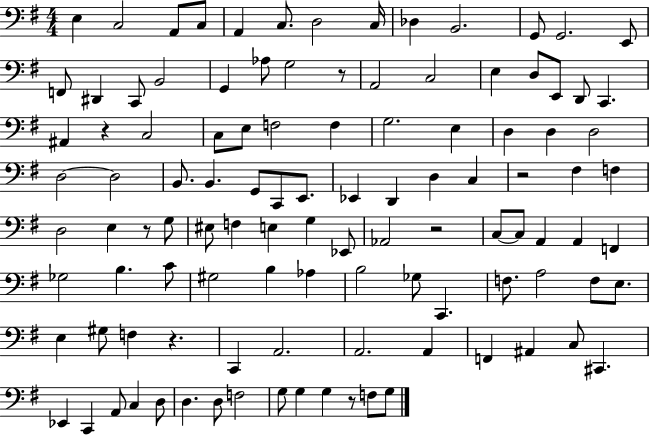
{
  \clef bass
  \numericTimeSignature
  \time 4/4
  \key g \major
  e4 c2 a,8 c8 | a,4 c8. d2 c16 | des4 b,2. | g,8 g,2. e,8 | \break f,8 dis,4 c,8 b,2 | g,4 aes8 g2 r8 | a,2 c2 | e4 d8 e,8 d,8 c,4. | \break ais,4 r4 c2 | c8 e8 f2 f4 | g2. e4 | d4 d4 d2 | \break d2~ d2 | b,8. b,4. g,8 c,8 e,8. | ees,4 d,4 d4 c4 | r2 fis4 f4 | \break d2 e4 r8 g8 | eis8 f4 e4 g4 ees,8 | aes,2 r2 | c8~ c8 a,4 a,4 f,4 | \break ges2 b4. c'8 | gis2 b4 aes4 | b2 ges8 c,4. | f8. a2 f8 e8. | \break e4 gis8 f4 r4. | c,4 a,2. | a,2. a,4 | f,4 ais,4 c8 cis,4. | \break ees,4 c,4 a,8 c4 d8 | d4. d8 f2 | g8 g4 g4 r8 f8 g8 | \bar "|."
}